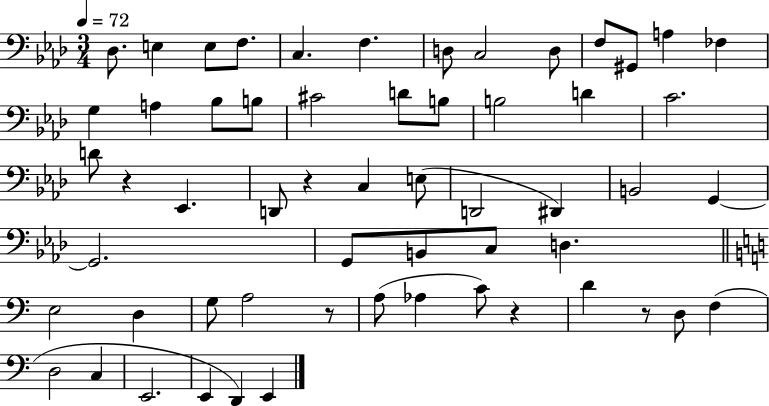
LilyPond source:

{
  \clef bass
  \numericTimeSignature
  \time 3/4
  \key aes \major
  \tempo 4 = 72
  des8. e4 e8 f8. | c4. f4. | d8 c2 d8 | f8 gis,8 a4 fes4 | \break g4 a4 bes8 b8 | cis'2 d'8 b8 | b2 d'4 | c'2. | \break d'8 r4 ees,4. | d,8 r4 c4 e8( | d,2 dis,4) | b,2 g,4~ | \break g,2. | g,8 b,8 c8 d4. | \bar "||" \break \key c \major e2 d4 | g8 a2 r8 | a8( aes4 c'8) r4 | d'4 r8 d8 f4( | \break d2 c4 | e,2. | e,4 d,4) e,4 | \bar "|."
}